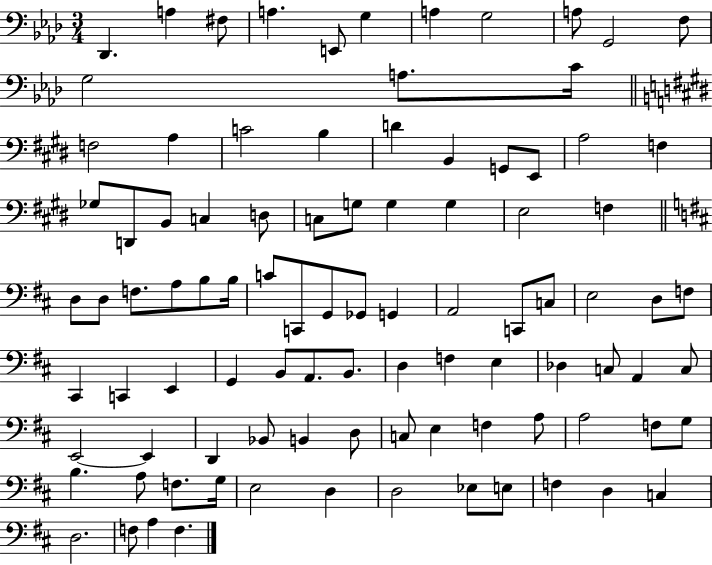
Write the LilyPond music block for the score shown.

{
  \clef bass
  \numericTimeSignature
  \time 3/4
  \key aes \major
  des,4. a4 fis8 | a4. e,8 g4 | a4 g2 | a8 g,2 f8 | \break g2 a8. c'16 | \bar "||" \break \key e \major f2 a4 | c'2 b4 | d'4 b,4 g,8 e,8 | a2 f4 | \break ges8 d,8 b,8 c4 d8 | c8 g8 g4 g4 | e2 f4 | \bar "||" \break \key b \minor d8 d8 f8. a8 b8 b16 | c'8 c,8 g,8 ges,8 g,4 | a,2 c,8 c8 | e2 d8 f8 | \break cis,4 c,4 e,4 | g,4 b,8 a,8. b,8. | d4 f4 e4 | des4 c8 a,4 c8 | \break e,2~ e,4 | d,4 bes,8 b,4 d8 | c8 e4 f4 a8 | a2 f8 g8 | \break b4. a8 f8. g16 | e2 d4 | d2 ees8 e8 | f4 d4 c4 | \break d2. | f8 a4 f4. | \bar "|."
}